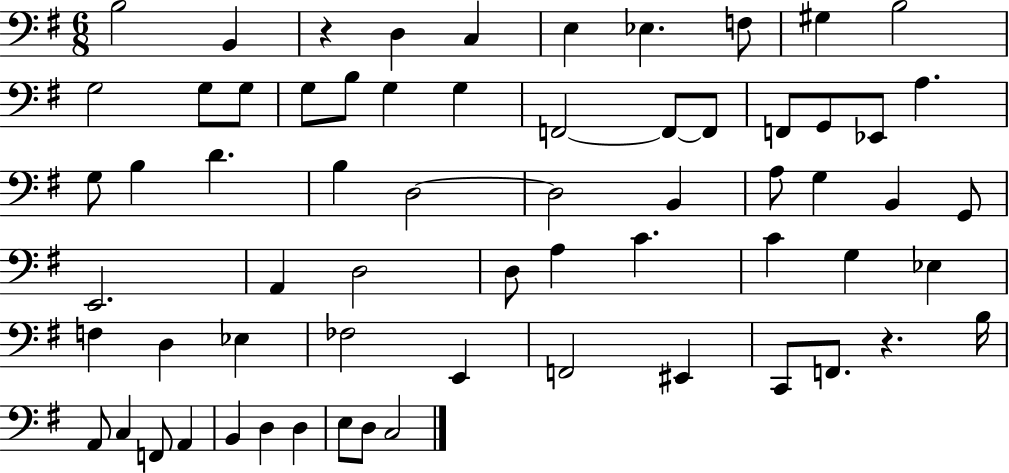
X:1
T:
M:6/8
L:1/8
K:G clef=bass
B,4 B,,2 | z2 D,2 C,2 | E,2 _E,3 =F, | ^G,2 B,4 |
G,4 G, G, | G, B, G,2 G,2 | =F,,4- =F,,- =F,, | =F,, G,, _E,, A,3 |
G, B,2 D3 | B,2 D,4- | D,4 B,,2 | A, G,2 B,,2 G,, |
E,,6 | A,,2 D,4 | D, A,2 C3 | C2 G,2 _E,2 |
=F,2 D,2 _E,2 | _F,4 E,,2 | =F,,4 ^E,,2 | C,, =F,,3/2 z3 B,/2 |
A,, C,2 =F,, A,,2 | B,,2 D,2 D,2 | E, D, C,4 |]